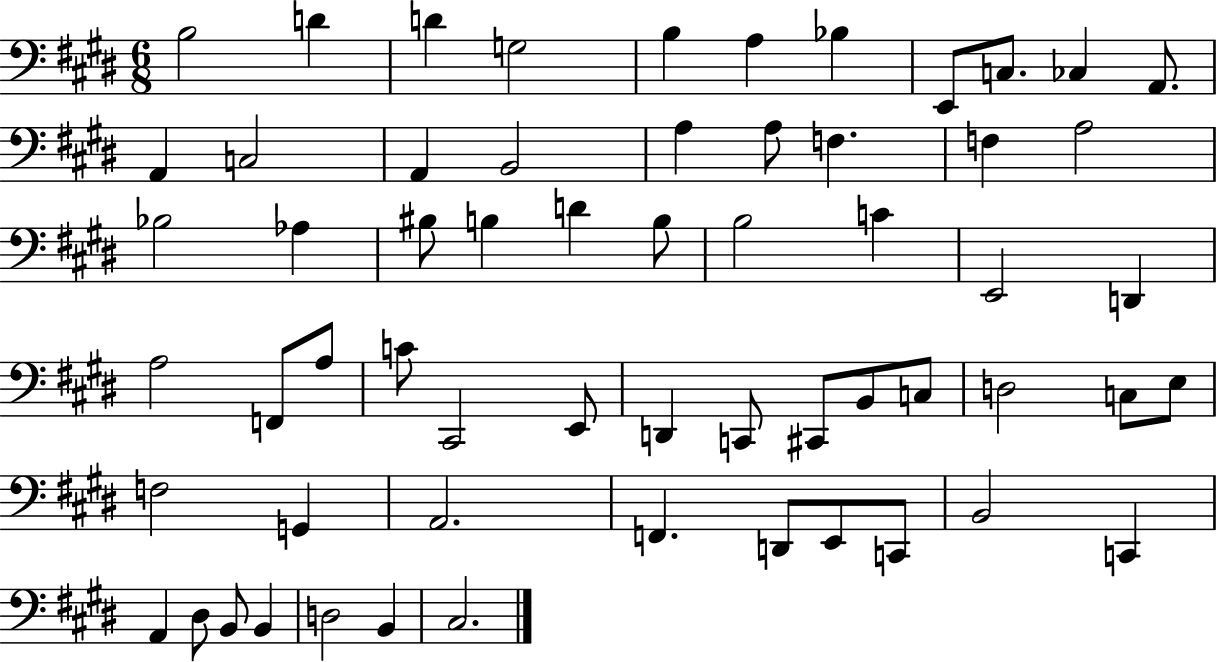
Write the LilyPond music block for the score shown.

{
  \clef bass
  \numericTimeSignature
  \time 6/8
  \key e \major
  b2 d'4 | d'4 g2 | b4 a4 bes4 | e,8 c8. ces4 a,8. | \break a,4 c2 | a,4 b,2 | a4 a8 f4. | f4 a2 | \break bes2 aes4 | bis8 b4 d'4 b8 | b2 c'4 | e,2 d,4 | \break a2 f,8 a8 | c'8 cis,2 e,8 | d,4 c,8 cis,8 b,8 c8 | d2 c8 e8 | \break f2 g,4 | a,2. | f,4. d,8 e,8 c,8 | b,2 c,4 | \break a,4 dis8 b,8 b,4 | d2 b,4 | cis2. | \bar "|."
}